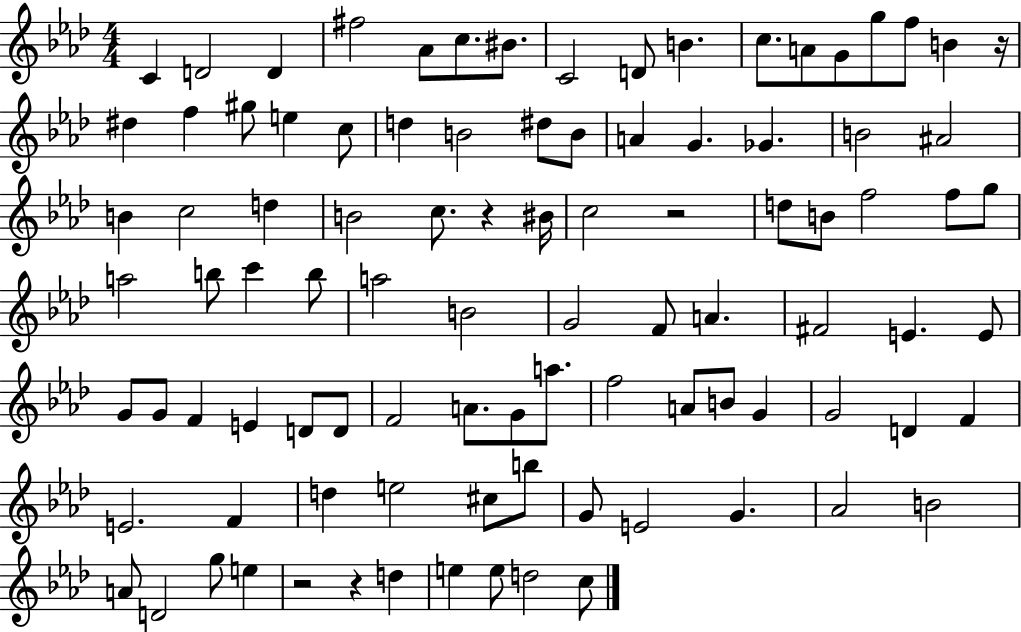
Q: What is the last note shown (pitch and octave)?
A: C5